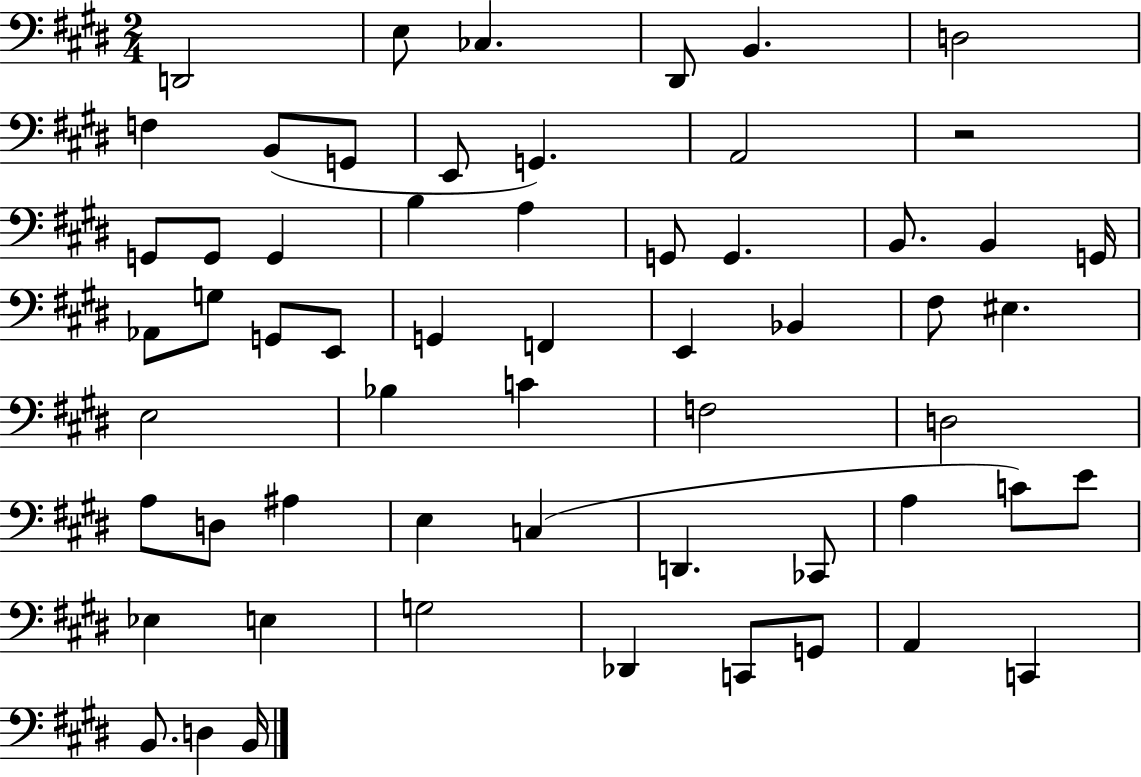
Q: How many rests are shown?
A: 1